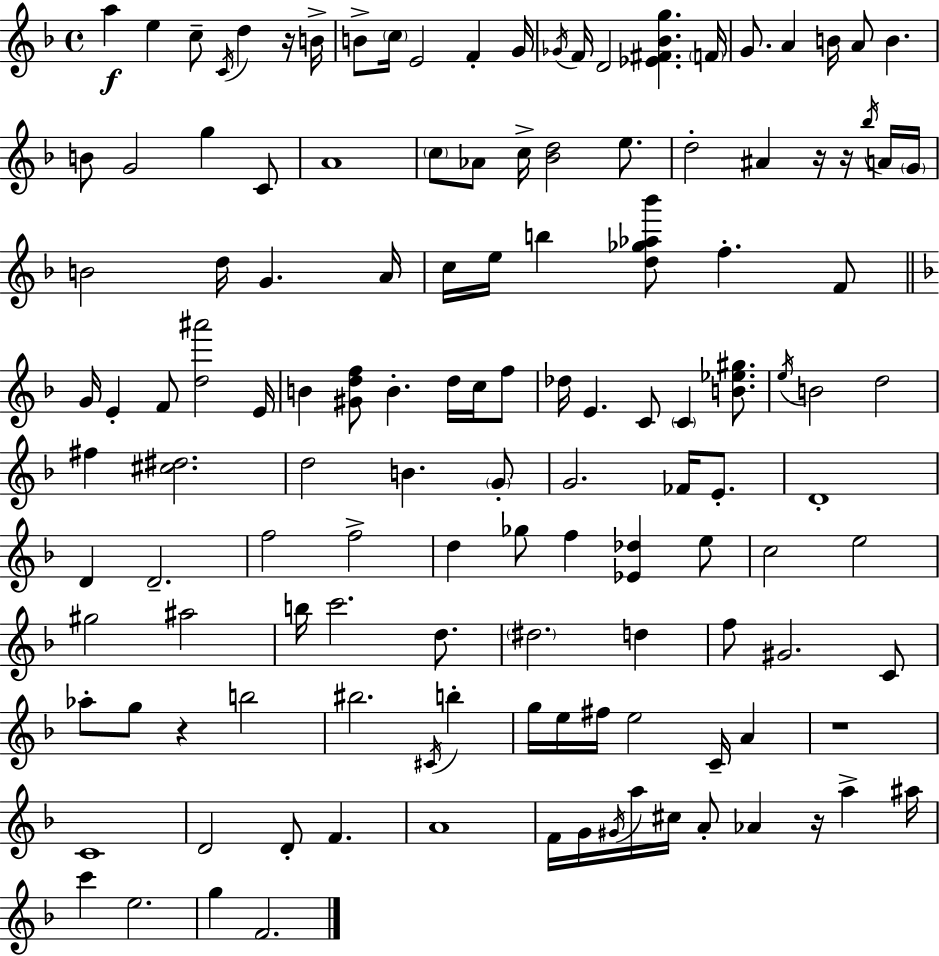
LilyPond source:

{
  \clef treble
  \time 4/4
  \defaultTimeSignature
  \key d \minor
  a''4\f e''4 c''8-- \acciaccatura { c'16 } d''4 r16 b'16-> | b'8-> \parenthesize c''16 e'2 f'4-. g'16 | \acciaccatura { ges'16 } f'16 d'2 <ees' fis' bes' g''>4. \parenthesize f'16 | g'8. a'4 b'16 a'8 b'4. | \break b'8 g'2 g''4 c'8 | a'1 | \parenthesize c''8 aes'8 c''16-> <bes' d''>2 e''8. | d''2-. ais'4 r16 r16 \acciaccatura { bes''16 } a'16 \parenthesize g'16 | \break b'2 d''16 g'4. a'16 | c''16 e''16 b''4 <d'' ges'' aes'' bes'''>8 f''4.-. f'8 | \bar "||" \break \key f \major g'16 e'4-. f'8 <d'' ais'''>2 e'16 | b'4 <gis' d'' f''>8 b'4.-. d''16 c''16 f''8 | des''16 e'4. c'8 \parenthesize c'4 <b' ees'' gis''>8. | \acciaccatura { e''16 } b'2 d''2 | \break fis''4 <cis'' dis''>2. | d''2 b'4. \parenthesize g'8-. | g'2. fes'16 e'8.-. | d'1-. | \break d'4 d'2.-- | f''2 f''2-> | d''4 ges''8 f''4 <ees' des''>4 e''8 | c''2 e''2 | \break gis''2 ais''2 | b''16 c'''2. d''8. | \parenthesize dis''2. d''4 | f''8 gis'2. c'8 | \break aes''8-. g''8 r4 b''2 | bis''2. \acciaccatura { cis'16 } b''4-. | g''16 e''16 fis''16 e''2 c'16-- a'4 | r1 | \break c'1 | d'2 d'8-. f'4. | a'1 | f'16 g'16 \acciaccatura { gis'16 } a''16 cis''16 a'8-. aes'4 r16 a''4-> ais''16 | \break c'''4 e''2. | g''4 f'2. | \bar "|."
}